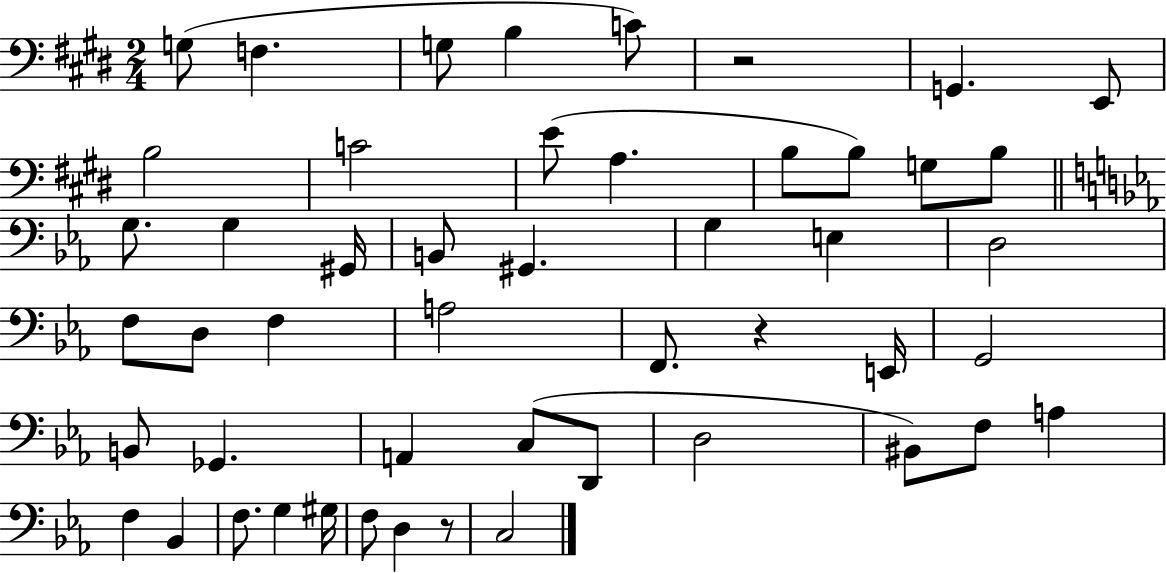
{
  \clef bass
  \numericTimeSignature
  \time 2/4
  \key e \major
  g8( f4. | g8 b4 c'8) | r2 | g,4. e,8 | \break b2 | c'2 | e'8( a4. | b8 b8) g8 b8 | \break \bar "||" \break \key ees \major g8. g4 gis,16 | b,8 gis,4. | g4 e4 | d2 | \break f8 d8 f4 | a2 | f,8. r4 e,16 | g,2 | \break b,8 ges,4. | a,4 c8( d,8 | d2 | bis,8) f8 a4 | \break f4 bes,4 | f8. g4 gis16 | f8 d4 r8 | c2 | \break \bar "|."
}